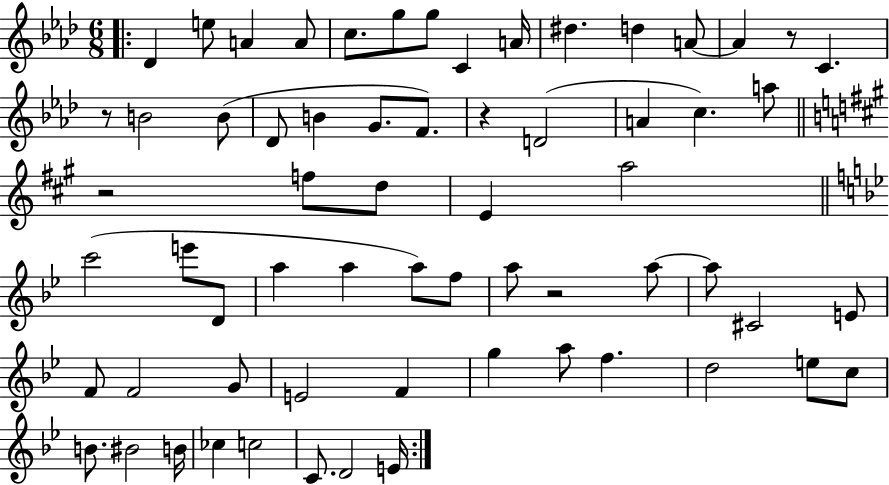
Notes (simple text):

Db4/q E5/e A4/q A4/e C5/e. G5/e G5/e C4/q A4/s D#5/q. D5/q A4/e A4/q R/e C4/q. R/e B4/h B4/e Db4/e B4/q G4/e. F4/e. R/q D4/h A4/q C5/q. A5/e R/h F5/e D5/e E4/q A5/h C6/h E6/e D4/e A5/q A5/q A5/e F5/e A5/e R/h A5/e A5/e C#4/h E4/e F4/e F4/h G4/e E4/h F4/q G5/q A5/e F5/q. D5/h E5/e C5/e B4/e. B#4/h B4/s Cb5/q C5/h C4/e. D4/h E4/s